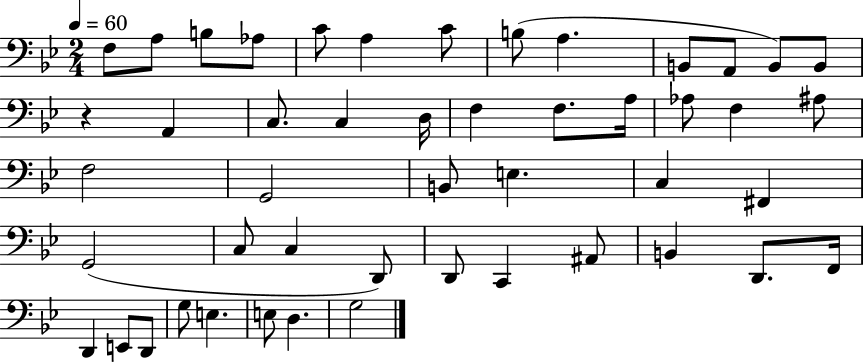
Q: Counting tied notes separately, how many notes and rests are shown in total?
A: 48